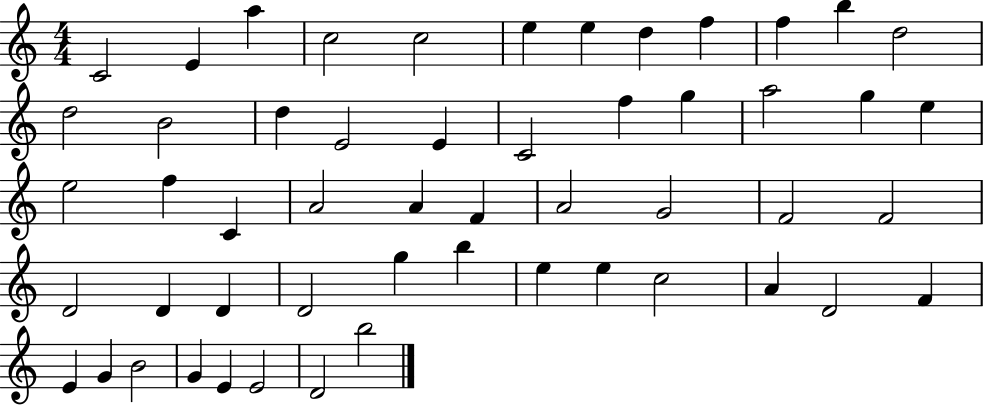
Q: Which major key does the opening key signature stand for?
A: C major